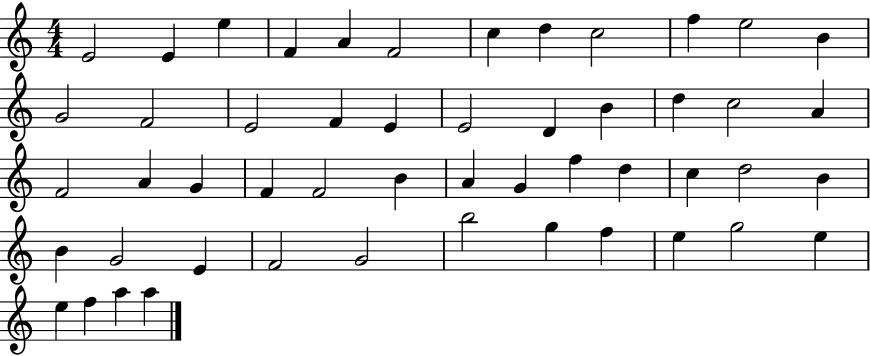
X:1
T:
M:4/4
L:1/8
K:C
E4 E2 e2 | F2 A2 F4 | c2 d2 c4 | f2 e4 B2 |
G4 F4 | E4 F2 E2 | E4 D2 B2 | d2 c4 A2 |
F4 A2 G2 | F2 F4 B2 | A2 G2 f2 d2 | c2 d4 B2 |
B2 G4 E2 | F4 G4 | b4 g2 f2 | e2 g4 e2 |
e2 f2 a2 a2 |]